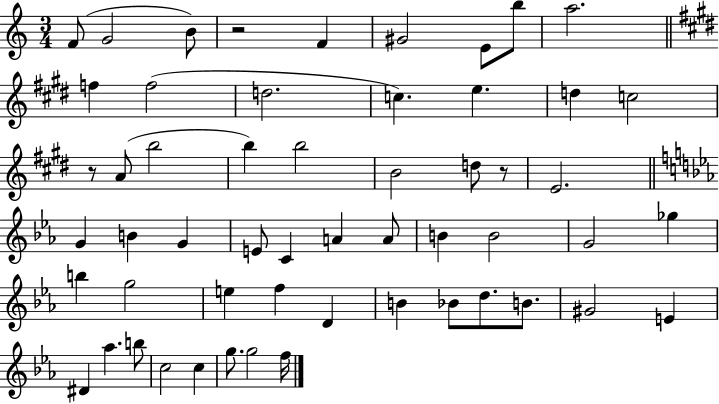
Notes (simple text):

F4/e G4/h B4/e R/h F4/q G#4/h E4/e B5/e A5/h. F5/q F5/h D5/h. C5/q. E5/q. D5/q C5/h R/e A4/e B5/h B5/q B5/h B4/h D5/e R/e E4/h. G4/q B4/q G4/q E4/e C4/q A4/q A4/e B4/q B4/h G4/h Gb5/q B5/q G5/h E5/q F5/q D4/q B4/q Bb4/e D5/e. B4/e. G#4/h E4/q D#4/q Ab5/q. B5/e C5/h C5/q G5/e. G5/h F5/s